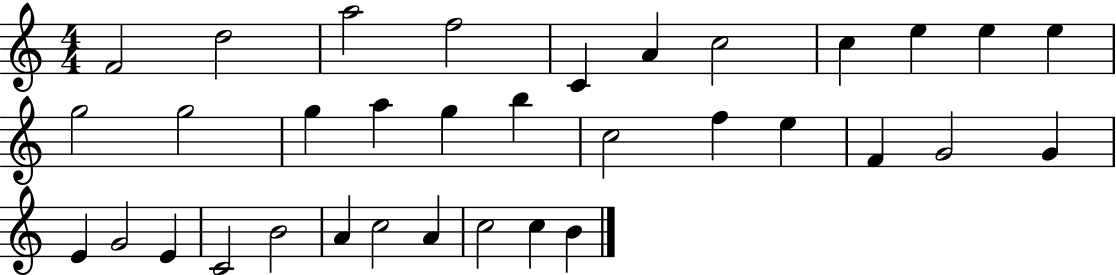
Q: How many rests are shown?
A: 0